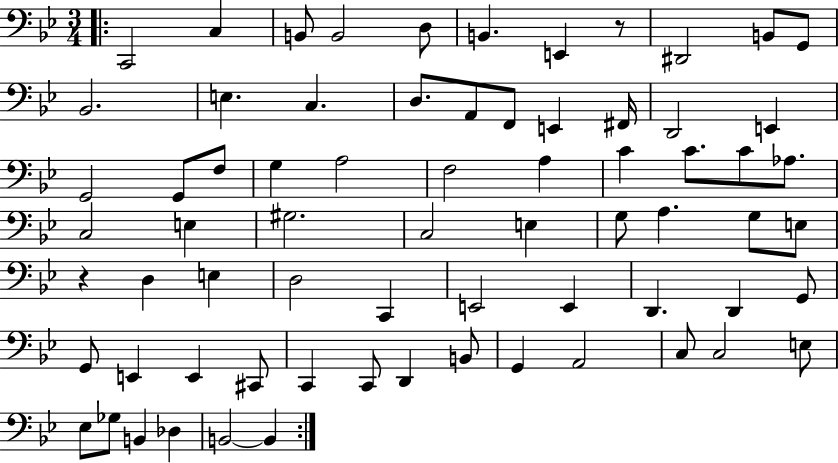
{
  \clef bass
  \numericTimeSignature
  \time 3/4
  \key bes \major
  \repeat volta 2 { \bar ".|:" c,2 c4 | b,8 b,2 d8 | b,4. e,4 r8 | dis,2 b,8 g,8 | \break bes,2. | e4. c4. | d8. a,8 f,8 e,4 fis,16 | d,2 e,4 | \break g,2 g,8 f8 | g4 a2 | f2 a4 | c'4 c'8. c'8 aes8. | \break c2 e4 | gis2. | c2 e4 | g8 a4. g8 e8 | \break r4 d4 e4 | d2 c,4 | e,2 e,4 | d,4. d,4 g,8 | \break g,8 e,4 e,4 cis,8 | c,4 c,8 d,4 b,8 | g,4 a,2 | c8 c2 e8 | \break ees8 ges8 b,4 des4 | b,2~ b,4 | }
}